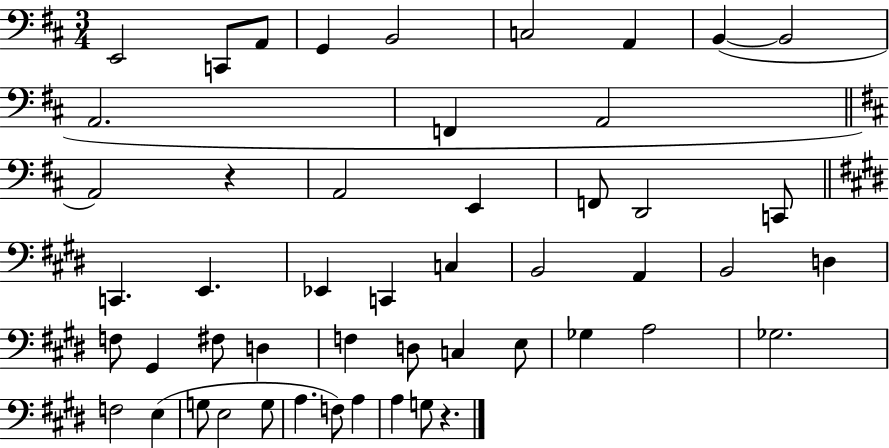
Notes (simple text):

E2/h C2/e A2/e G2/q B2/h C3/h A2/q B2/q B2/h A2/h. F2/q A2/h A2/h R/q A2/h E2/q F2/e D2/h C2/e C2/q. E2/q. Eb2/q C2/q C3/q B2/h A2/q B2/h D3/q F3/e G#2/q F#3/e D3/q F3/q D3/e C3/q E3/e Gb3/q A3/h Gb3/h. F3/h E3/q G3/e E3/h G3/e A3/q. F3/e A3/q A3/q G3/e R/q.